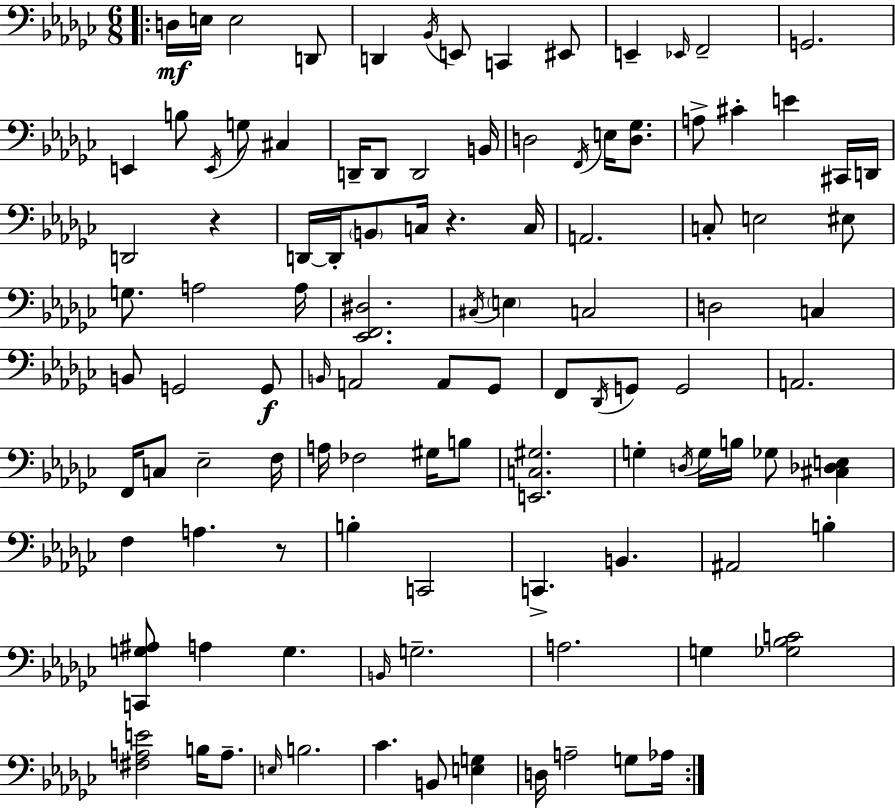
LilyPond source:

{
  \clef bass
  \numericTimeSignature
  \time 6/8
  \key ees \minor
  \repeat volta 2 { \bar ".|:" d16\mf e16 e2 d,8 | d,4 \acciaccatura { bes,16 } e,8 c,4 eis,8 | e,4-- \grace { ees,16 } f,2-- | g,2. | \break e,4 b8 \acciaccatura { e,16 } g8 cis4 | d,16-- d,8 d,2 b,16 | d2 \acciaccatura { f,16 } e16 <d ges>8. | a8-> cis'4-. e'4 cis,16 d,16 | \break d,2 r4 | d,16~ d,16-. \parenthesize b,8 c16 r4. c16 | a,2. | c8-. e2 eis8 | \break g8. a2 a16 | <ees, f, dis>2. | \acciaccatura { cis16 } \parenthesize e4 c2 | d2 c4 | \break b,8 g,2 g,8\f | \grace { b,16 } a,2 a,8 ges,8 | f,8 \acciaccatura { des,16 } g,8 g,2 | a,2. | \break f,16 c8 ees2-- f16 | a16 fes2 gis16 b8 | <e, c gis>2. | g4-. \acciaccatura { d16 } g16 b16 ges8 <cis des e>4 | \break f4 a4. r8 | b4-. c,2 | c,4.-> b,4. | ais,2 b4-. | \break <c, g ais>8 a4 g4. | \grace { b,16 } g2.-- | a2. | g4 <ges bes c'>2 | \break <fis a e'>2 b16 a8.-- | \grace { e16 } b2. | ces'4. b,8 <e g>4 | d16 a2-- g8 aes16 | \break }
}